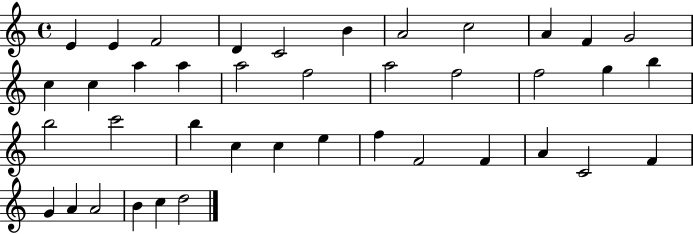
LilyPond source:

{
  \clef treble
  \time 4/4
  \defaultTimeSignature
  \key c \major
  e'4 e'4 f'2 | d'4 c'2 b'4 | a'2 c''2 | a'4 f'4 g'2 | \break c''4 c''4 a''4 a''4 | a''2 f''2 | a''2 f''2 | f''2 g''4 b''4 | \break b''2 c'''2 | b''4 c''4 c''4 e''4 | f''4 f'2 f'4 | a'4 c'2 f'4 | \break g'4 a'4 a'2 | b'4 c''4 d''2 | \bar "|."
}